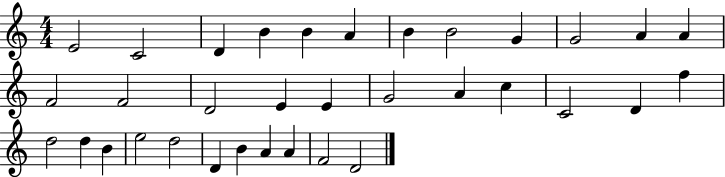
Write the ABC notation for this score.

X:1
T:
M:4/4
L:1/8
K:C
E4 C4 | D2 B2 B2 A2 | B2 B4 G2 | G4 A2 A2 |
F4 F4 | D4 E2 E2 | G4 A2 c2 | C4 D2 f2 |
d4 d2 B2 | e4 d4 | D2 B2 A2 A2 | F4 D4 |]